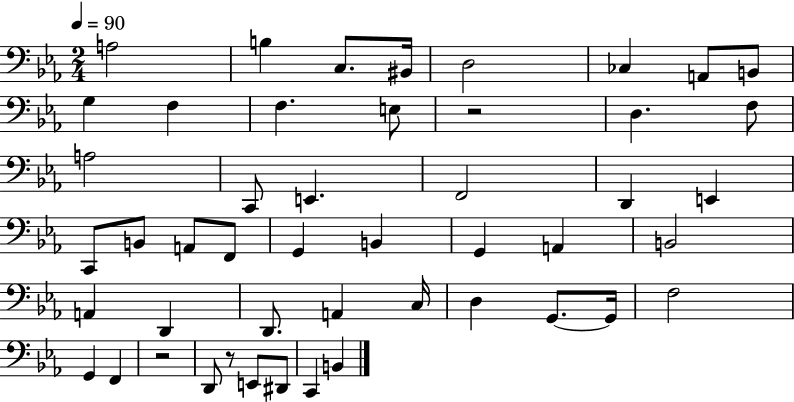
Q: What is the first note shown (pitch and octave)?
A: A3